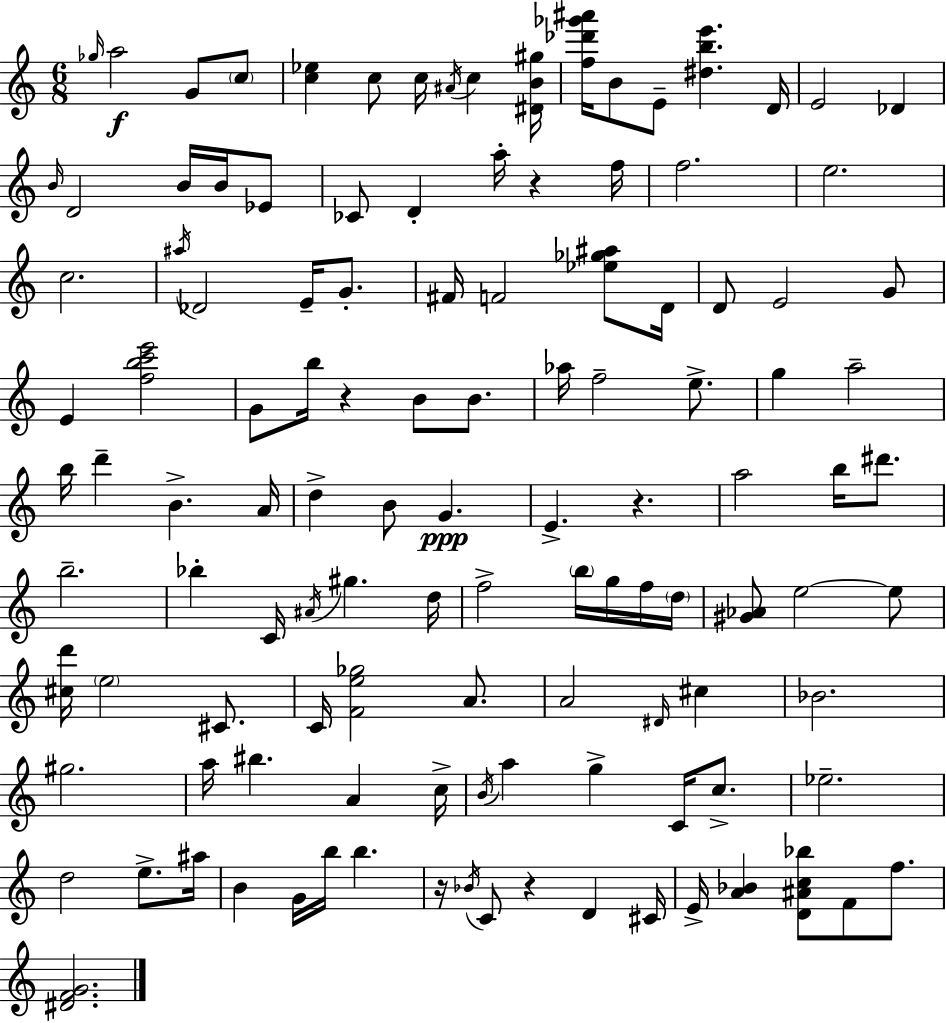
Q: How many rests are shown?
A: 5